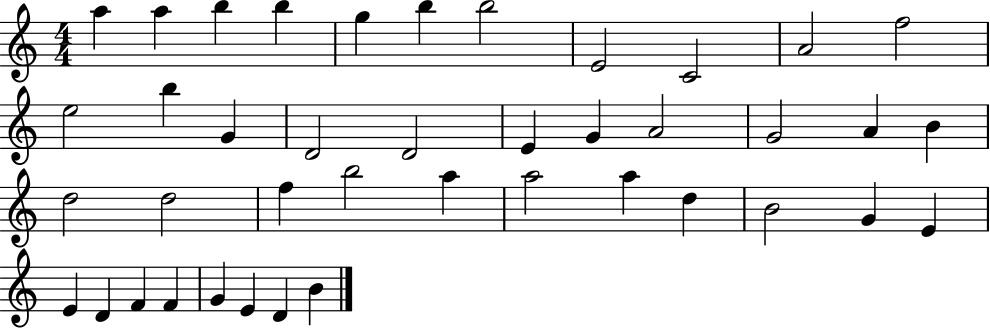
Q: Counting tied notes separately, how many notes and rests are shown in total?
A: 41